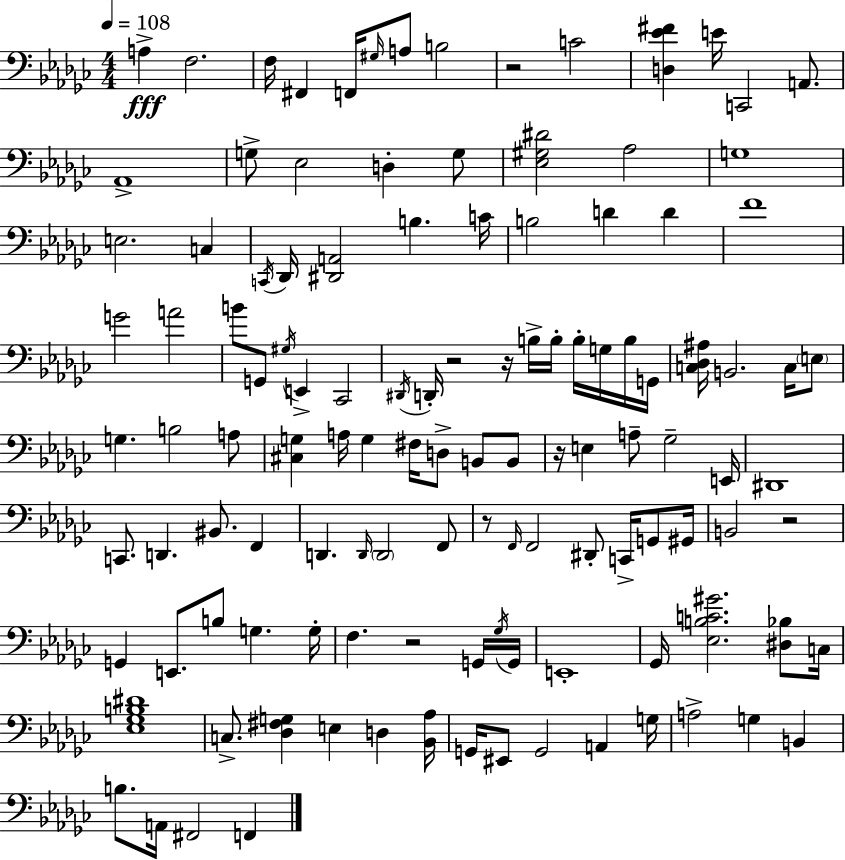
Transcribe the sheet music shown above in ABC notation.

X:1
T:
M:4/4
L:1/8
Q:1/4=108
K:Ebm clef=bass
!fff!!accent!=A,2 F,6 | F,/2 ^F,,2 =F,,/2 {^G,/2} =A, =B,4 | z4 =C4 | [=D,E^F]2 =E/2 =C,,4 =A,,3/2 |
!accent!A,,8 | !accent!=G, E,4 .=D,2 =G, | [E,^G,^D]4 A,4 | =G,8 |
=E,6 =C,2 | {/=C,,/2} D,,/2 [^D,,=A,,]4 =B,3 =C/2 | =B,4 =D2 =D2 | F8 |
=G4 =A4 | =B =G,, {/^G,/2} !accent!=E,,2 C,,4 | {/^D,,/2} .=D,,/2 z4 z/2 !accent!=B,/2 .=B,/2 .=B,/2 =G,/2 =B,/2 =G,,/2 | [=C,D,^A,]/2 =B,,6 =C,/2 =E, |
=G,3 =B,4 =A, | [^C,=G,]2 =A,/2 =G,2 ^F,/2 !accent!=D, =B,, =B,, | z/2 =E,2 !tenuto!=A, !tenuto!G,4 =E,,/2 | ^D,,8 |
=C,,3/2 =D,,3 ^B,,3/2 F,,2 | =D,,3 {=D,,/2} =D,,4 F,, | z {F,,/2} F,,4 .^D,, !accent!=C,,/2 =G,, ^G,,/2 | =B,,4 z4 |
=G,,2 =E,,3/2 =B, =G,3 .=G,/2 | F,3 z4 =G,,/2 {/_G,/2} =G,,/2 | .=E,,8 | G,,/2 [E,=B,=C^G]6 [^D,_B,] =C,/2 |
[E,G,=B,^D]8 | !accent!=C,3/2 [D,^F,=G,]2 =E,2 =D,2 [B,,A,]/2 | =G,,/2 ^E,, =G,,4 =A,,2 =G,/2 | !accent!=A,4 =G,2 =B,,2 |
=B,3/2 =A,,/2 ^F,,4 =F,,2 |]